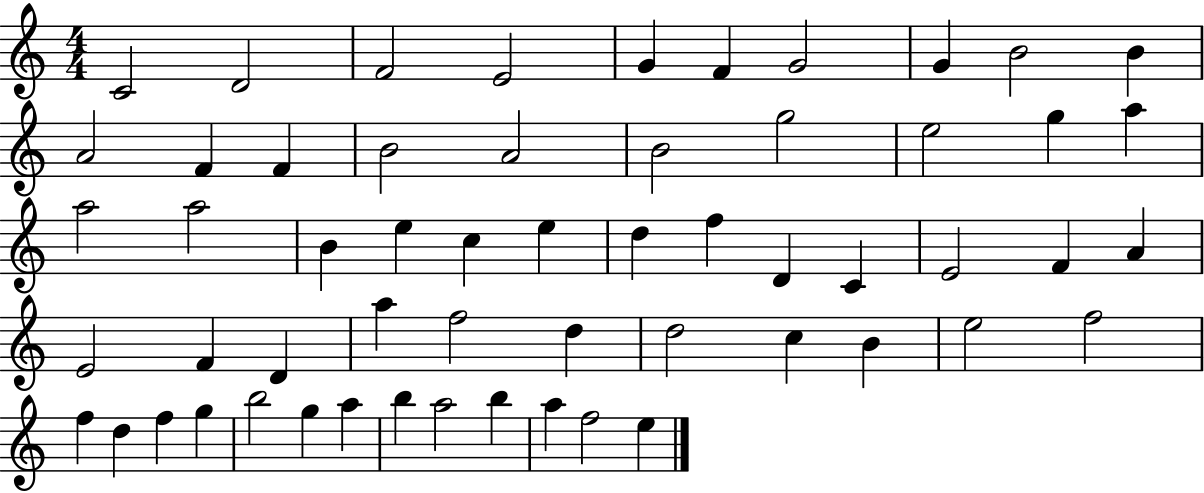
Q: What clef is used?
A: treble